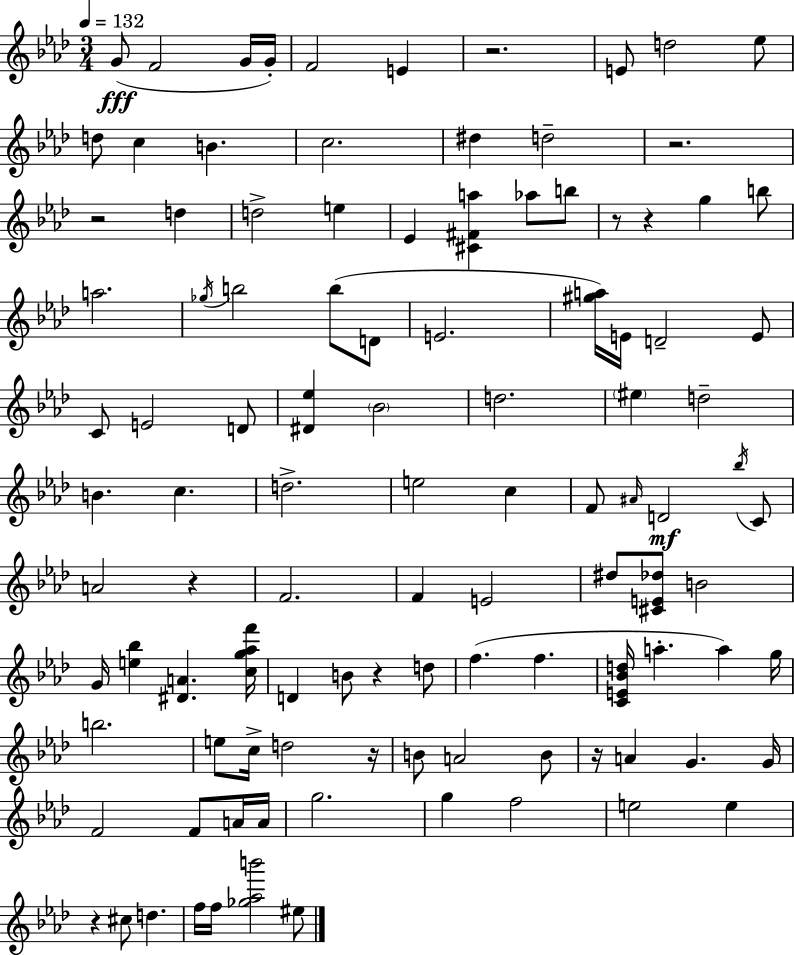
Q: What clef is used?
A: treble